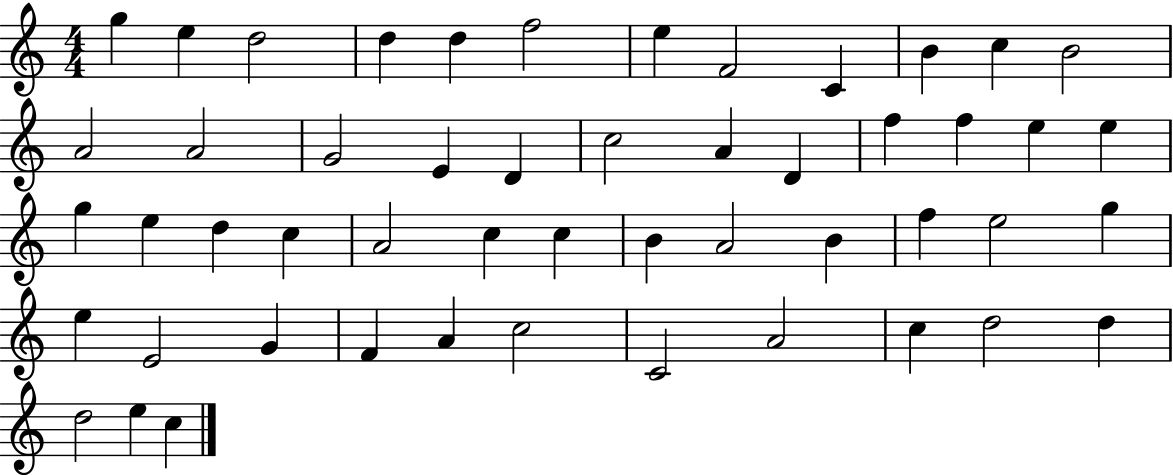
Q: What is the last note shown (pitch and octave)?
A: C5